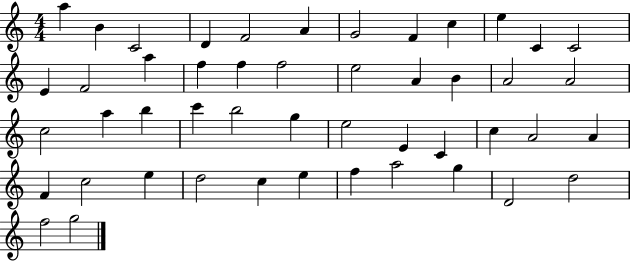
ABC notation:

X:1
T:
M:4/4
L:1/8
K:C
a2 B2 C4 | D2 F4 A2 | G4 F2 c2 | e2 C2 C4 |
E2 F4 a2 | f2 f2 f4 | e4 A2 B2 | A4 A4 |
c4 a2 b2 | c'2 b4 g2 | e4 E2 C2 | c2 A4 A2 |
F2 c4 e2 | d4 c2 e2 | f2 a4 g2 | D4 d4 |
f4 g4 |]